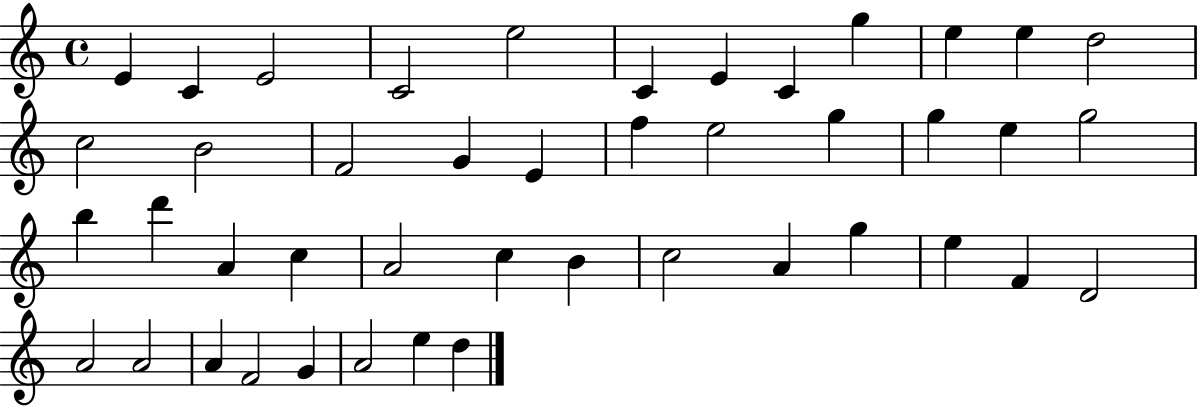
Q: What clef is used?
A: treble